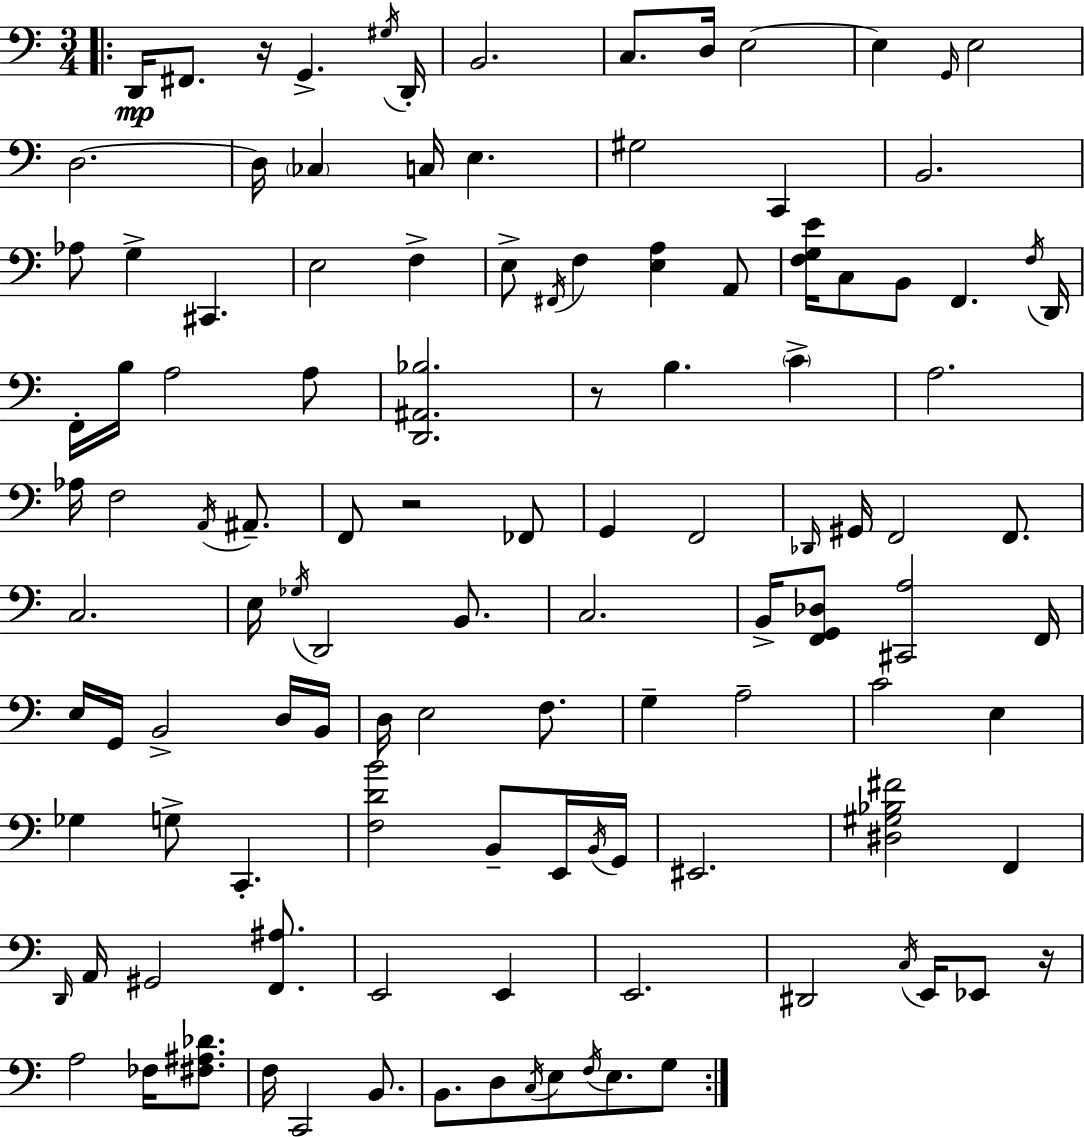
{
  \clef bass
  \numericTimeSignature
  \time 3/4
  \key c \major
  \repeat volta 2 { \bar ".|:" d,16\mp fis,8. r16 g,4.-> \acciaccatura { gis16 } d,16-. | b,2. | c8. d16 e2~ | e4 \grace { g,16 } e2 | \break d2.~ | d16 \parenthesize ces4 c16 e4. | gis2 c,4 | b,2. | \break aes8 g4-> cis,4. | e2 f4-> | e8-> \acciaccatura { fis,16 } f4 <e a>4 a,8 | <f g e'>16 c8 b,8 f,4. \acciaccatura { f16 } d,16 | \break f,16-. b16 a2 a8 | <d, ais, bes>2. | r8 b4. \parenthesize c'4-> | a2. | \break aes16 f2 \acciaccatura { a,16 } ais,8.-- | f,8 r2 fes,8 | g,4 f,2 | \grace { des,16 } gis,16 f,2 f,8. | \break c2. | e16 \acciaccatura { ges16 } d,2 b,8. | c2. | b,16-> <f, g, des>8 <cis, a>2 f,16 | \break e16 g,16 b,2-> d16 b,16 | d16 e2 f8. | g4-- a2-- | c'2 e4 | \break ges4 g8-> c,4.-. | <f d' b'>2 b,8-- e,16 \acciaccatura { b,16 } g,16 | eis,2. | <dis gis bes fis'>2 f,4 | \break \grace { d,16 } a,16 gis,2 <f, ais>8. | e,2 e,4 | e,2. | dis,2 \acciaccatura { c16 } e,16 ees,8 r16 | \break a2 fes16 <fis ais des'>8. | f16 c,2 b,8. | b,8. d8 \acciaccatura { c16 } e8 \acciaccatura { f16 } e8. g8 | }
}